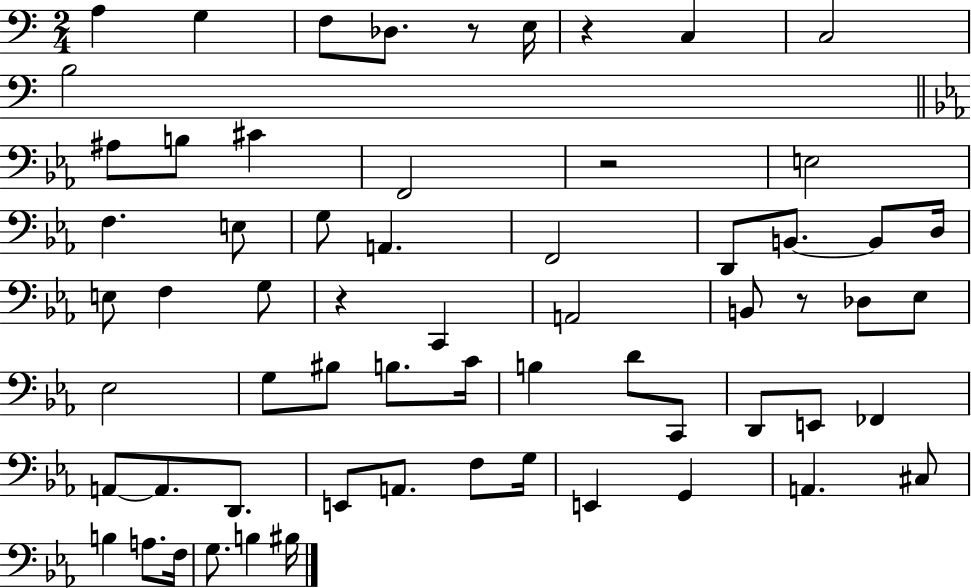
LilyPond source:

{
  \clef bass
  \numericTimeSignature
  \time 2/4
  \key c \major
  a4 g4 | f8 des8. r8 e16 | r4 c4 | c2 | \break b2 | \bar "||" \break \key ees \major ais8 b8 cis'4 | f,2 | r2 | e2 | \break f4. e8 | g8 a,4. | f,2 | d,8 b,8.~ b,8 d16 | \break e8 f4 g8 | r4 c,4 | a,2 | b,8 r8 des8 ees8 | \break ees2 | g8 bis8 b8. c'16 | b4 d'8 c,8 | d,8 e,8 fes,4 | \break a,8~ a,8. d,8. | e,8 a,8. f8 g16 | e,4 g,4 | a,4. cis8 | \break b4 a8. f16 | g8. b4 bis16 | \bar "|."
}